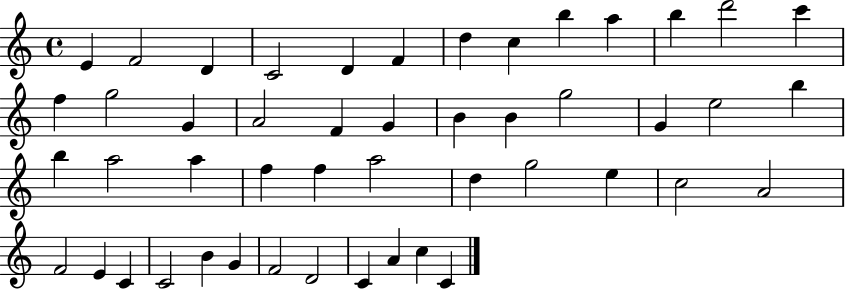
X:1
T:
M:C
L:1/8
K:C
E2 F4 D2 | C4 D2 F2 | d2 c2 b2 a2 | b2 d'4 c'2 |
f2 g4 G2 | A4 F2 G2 | B2 B2 g4 | G2 e4 b2 |
b2 a4 a2 | f2 f2 a4 | d2 g4 e2 | c4 A4 |
F4 E2 C2 | C4 B2 G2 | F4 D4 | C2 A2 c2 C2 |]